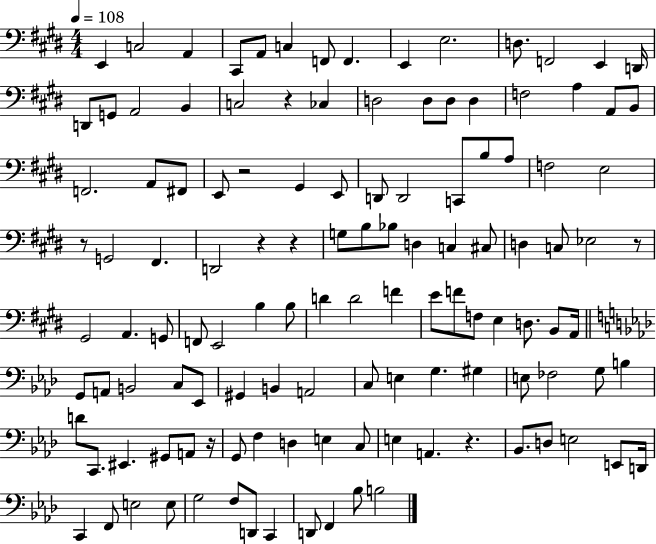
E2/q C3/h A2/q C#2/e A2/e C3/q F2/e F2/q. E2/q E3/h. D3/e. F2/h E2/q D2/s D2/e G2/e A2/h B2/q C3/h R/q Cb3/q D3/h D3/e D3/e D3/q F3/h A3/q A2/e B2/e F2/h. A2/e F#2/e E2/e R/h G#2/q E2/e D2/e D2/h C2/e B3/e A3/e F3/h E3/h R/e G2/h F#2/q. D2/h R/q R/q G3/e B3/e Bb3/e D3/q C3/q C#3/e D3/q C3/e Eb3/h R/e G#2/h A2/q. G2/e F2/e E2/h B3/q B3/e D4/q D4/h F4/q E4/e F4/e F3/e E3/q D3/e. B2/e A2/s G2/e A2/e B2/h C3/e Eb2/e G#2/q B2/q A2/h C3/e E3/q G3/q. G#3/q E3/e Fb3/h G3/e B3/q D4/e C2/e. E#2/q. G#2/e A2/e R/s G2/e F3/q D3/q E3/q C3/e E3/q A2/q. R/q. Bb2/e. D3/e E3/h E2/e D2/s C2/q F2/e E3/h E3/e G3/h F3/e D2/e C2/q D2/e F2/q Bb3/e B3/h